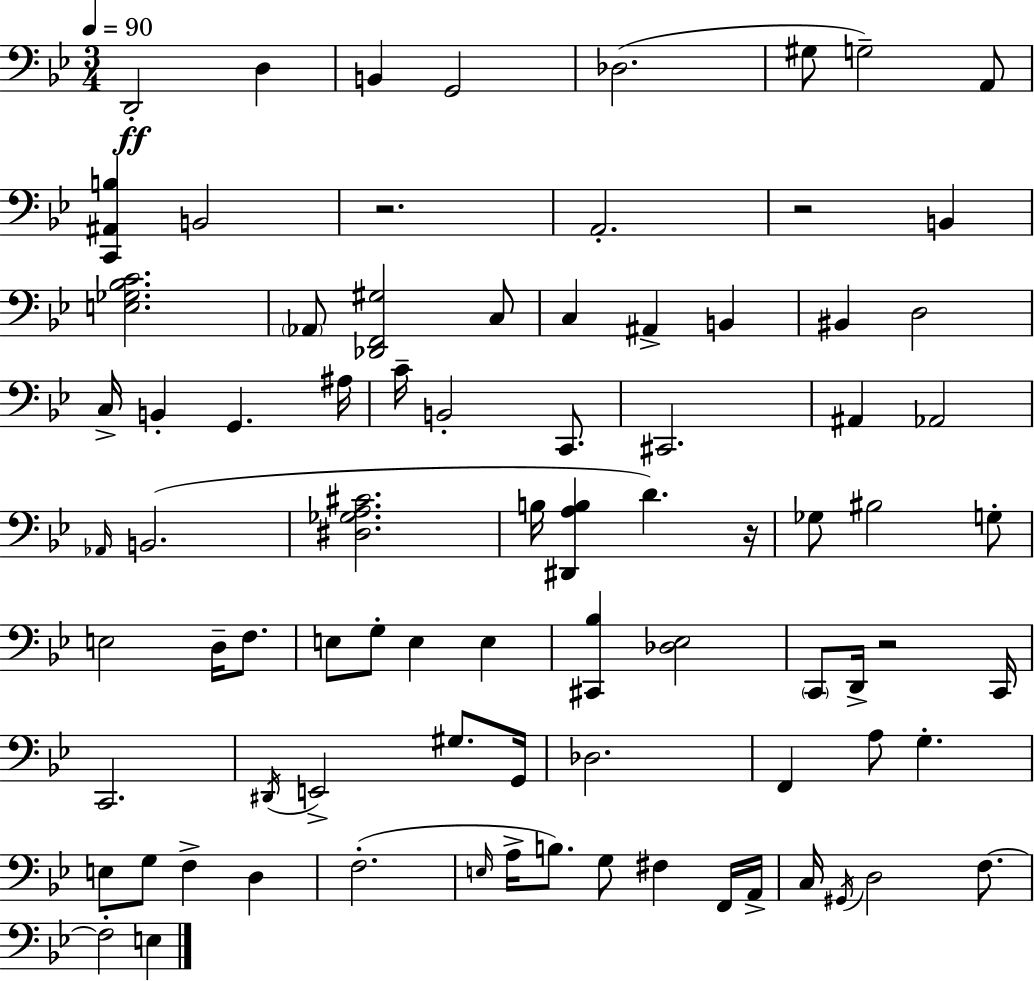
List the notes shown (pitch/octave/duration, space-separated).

D2/h D3/q B2/q G2/h Db3/h. G#3/e G3/h A2/e [C2,A#2,B3]/q B2/h R/h. A2/h. R/h B2/q [E3,Gb3,Bb3,C4]/h. Ab2/e [Db2,F2,G#3]/h C3/e C3/q A#2/q B2/q B#2/q D3/h C3/s B2/q G2/q. A#3/s C4/s B2/h C2/e. C#2/h. A#2/q Ab2/h {Ab2/s} B2/h. [D#3,Gb3,A3,C#4]/h. B3/s [D#2,A3,B3]/q D4/q. R/s Gb3/e B#3/h G3/e E3/h D3/s F3/e. E3/e G3/e E3/q E3/q [C#2,Bb3]/q [Db3,Eb3]/h C2/e D2/s R/h C2/s C2/h. {D#2/s} E2/h G#3/e. G2/s Db3/h. F2/q A3/e G3/q. E3/e G3/e F3/q D3/q F3/h. {E3/s} A3/s B3/e. G3/e F#3/q F2/s A2/s C3/s {G#2/s} D3/h F3/e. F3/h E3/q